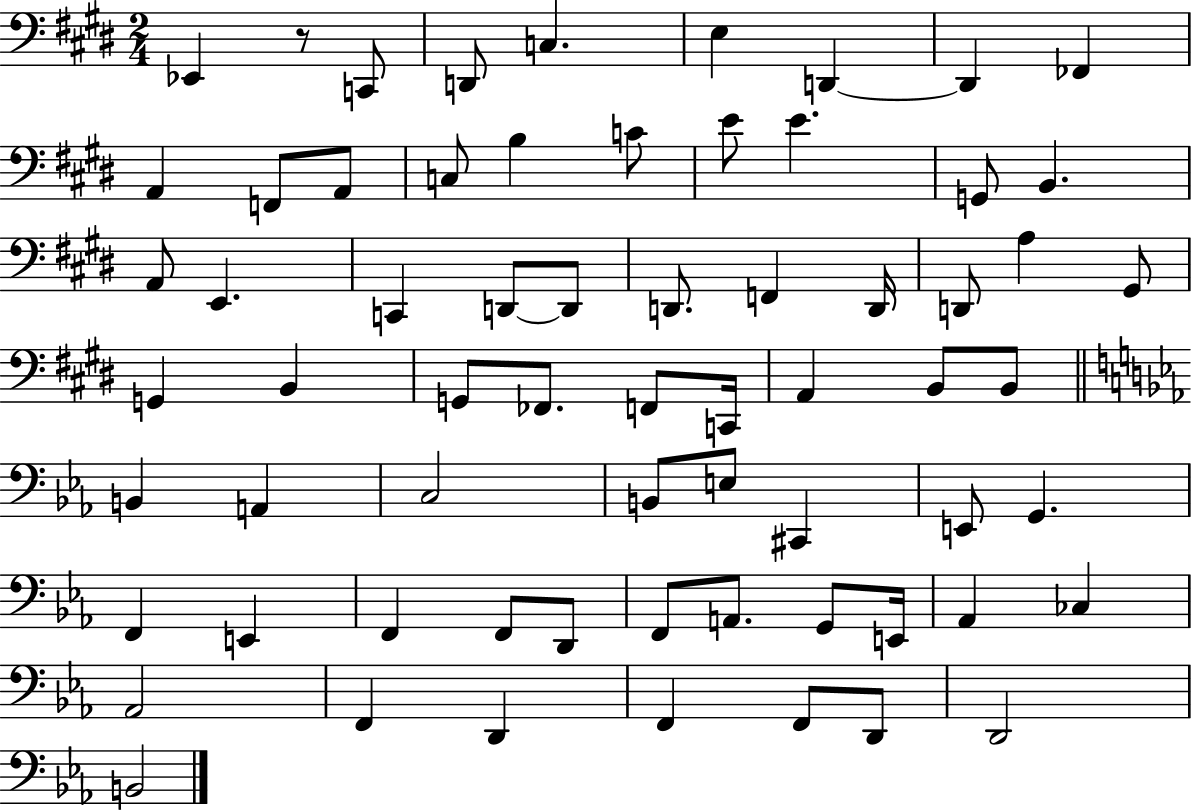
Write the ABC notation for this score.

X:1
T:
M:2/4
L:1/8
K:E clef=bass
_E,,2 z =C,, | =D,, =C,3 | E,2 =D,,2- | =D,,2 _F,,2 |
A,,2 =F,, A,, | =C, B,2 =C | E E3 | =G,, B,,3 |
A,, E,,3 | =C,,2 =D,,- =D,, | =D,,3/2 =F,,2 =D,,/2 | =D,, A,2 G,, |
=G,,2 B,,2 | =G,, _F,,3/2 =F,, =C,,/2 | A,,2 B,, B,, ||
K:Cm clef=bass
=B,,2 =A,,2 | C,4 | =B,, =E, ^C,,2 | =E,, G,,3 |
F,,2 =E,,2 | F,,2 F,, D,, | F,, =A,,3/2 G,, =E,,/2 | A,,2 _C,2 |
A,,4 | F,,2 D,,2 | F,,2 F,, D,, | D,,4 |
=B,,4 |]